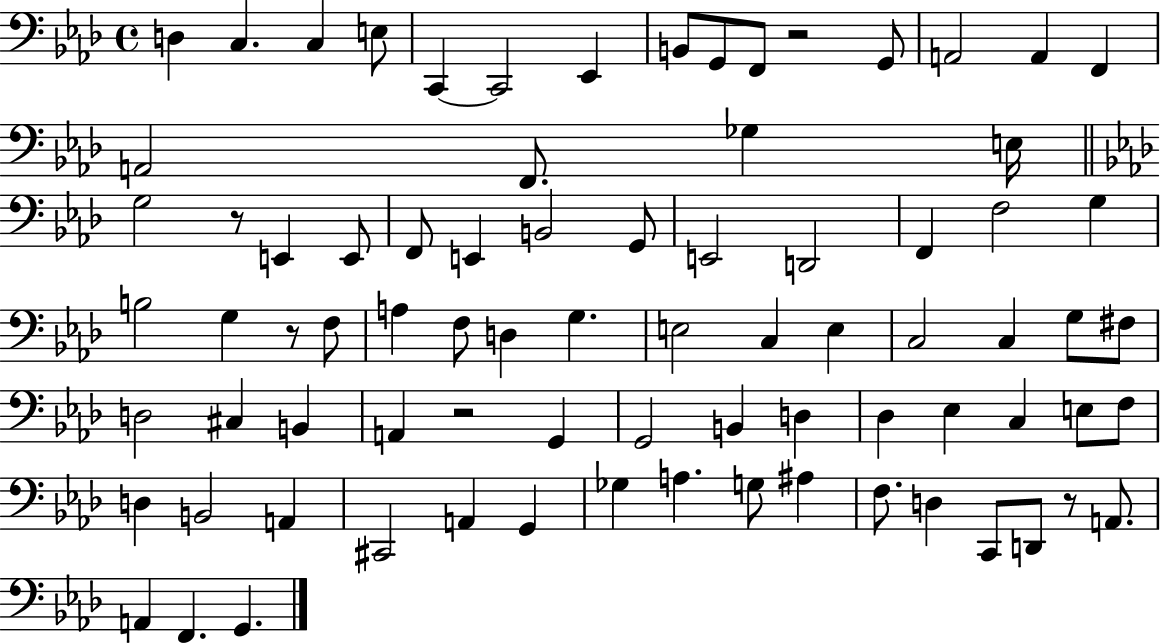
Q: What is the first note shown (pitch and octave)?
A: D3